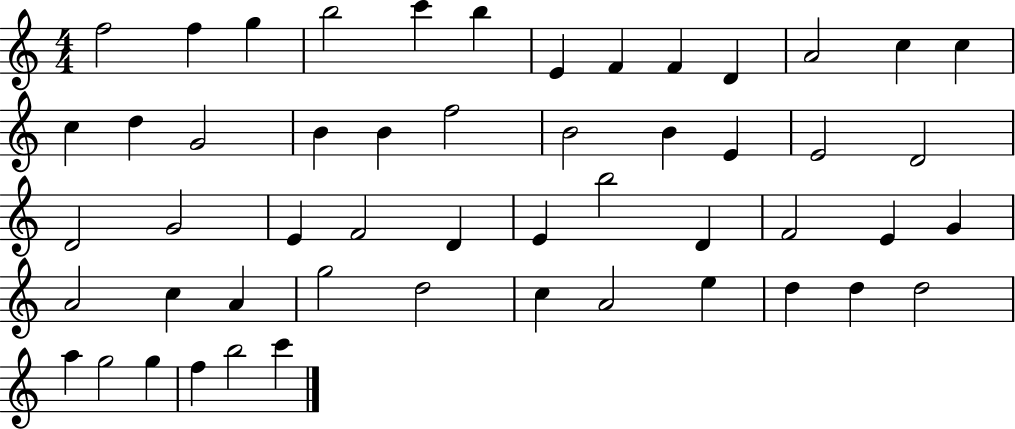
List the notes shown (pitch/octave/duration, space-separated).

F5/h F5/q G5/q B5/h C6/q B5/q E4/q F4/q F4/q D4/q A4/h C5/q C5/q C5/q D5/q G4/h B4/q B4/q F5/h B4/h B4/q E4/q E4/h D4/h D4/h G4/h E4/q F4/h D4/q E4/q B5/h D4/q F4/h E4/q G4/q A4/h C5/q A4/q G5/h D5/h C5/q A4/h E5/q D5/q D5/q D5/h A5/q G5/h G5/q F5/q B5/h C6/q